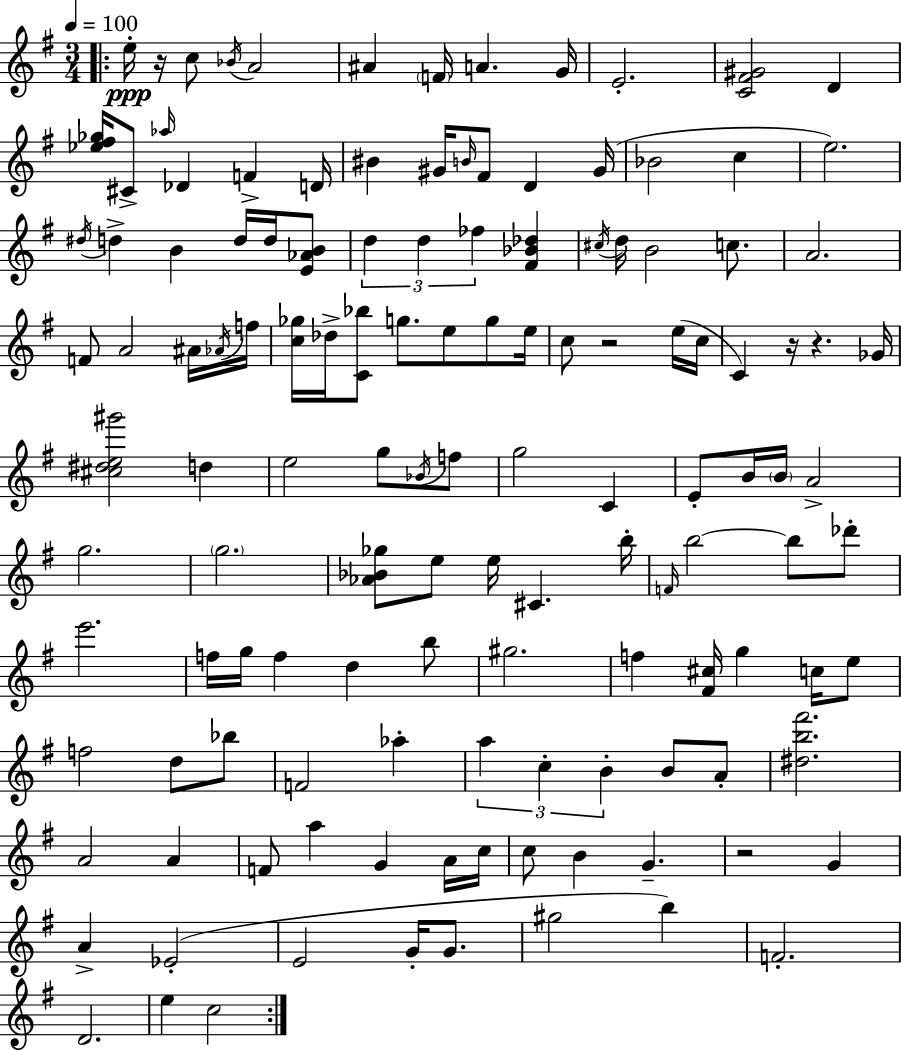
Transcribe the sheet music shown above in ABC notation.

X:1
T:
M:3/4
L:1/8
Q:1/4=100
K:Em
|: !ppp!.e/2 z/2 c {/_B/2} A4 | ^A2 =F/2 =A3 G/2 | .E6 | [CF^G]4 D2 |
[_ef_g]/2 !accent!^C {_a/2} _D2 !accent!=F2 =D/2 | ^B2 ^G/2 {=B/2} F D2 (^G/2 | _B4 c2 | e6) |
{/^d/2} !accent!=d2 B2 =d/2 =d/2 [E_AB] | (3d2 d2 _f2 [^F_B_d]2 | {/^c/2} d/2 B4 =c3/2 | A6 |
=F A4 ^A/2 {/_A/2} =f/2 | [c_g]/2 !accent!_d/2 [C_b] =g3/2 e =g e/2 | c z4 (e/2 c/2 | C2) z/2 z3 _G/2 |
[^c^de^g']4 =d2 | e4 g {/_B/2} =f | g4 C2 | .E B/2 B/2 !accent!A4 |
g6 | g6 | [_A_B_g] e e/2 ^C3 .=b/2 | {=F/2} b4- b ._d' |
e'6 | =f/2 g/2 =f2 d2 b | ^g6 | =f2 [^F^c]/2 g2 =c/2 e |
=f4 d _b | =F4 ._a2 | (3a2 .c2 .B2 B .A | [^dbf']6 |
A4 A2 | =F a2 G2 A/2 c/2 | c B2 !tenuto!G3 | z4 G2 |
!accent!A2 (._E4 | E4 .G/2 G3/2 | ^g4 b2) | .=F6 |
D6 | e2 c4 :|